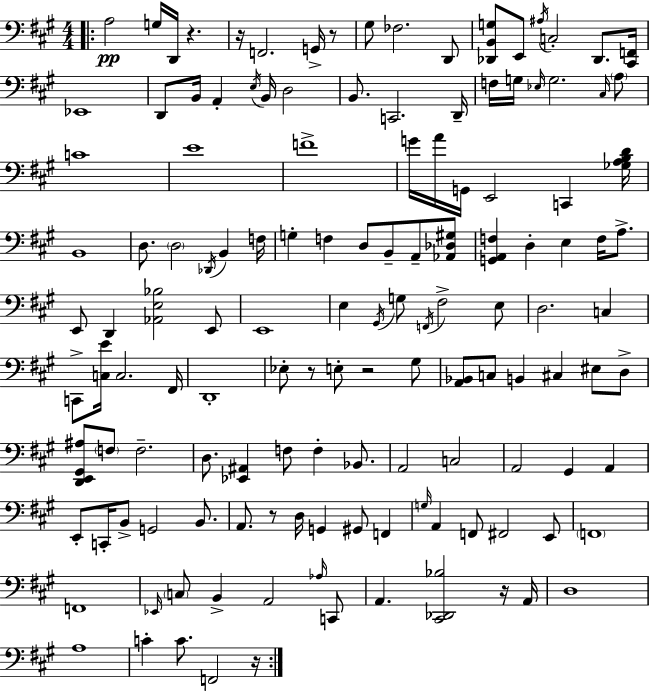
A3/h G3/s D2/s R/q. R/s F2/h. G2/s R/e G#3/e Fb3/h. D2/e [Db2,B2,G3]/e E2/e {A#3/s} C3/h Db2/e. [C#2,F2]/s Eb2/w D2/e B2/s A2/q {E3/s} B2/s D3/h B2/e. C2/h. D2/s F3/s G3/s {Eb3/s} G3/h. {C#3/s} A3/e C4/w E4/w F4/w G4/s A4/s G2/s E2/h C2/q [Gb3,A3,B3,D4]/s B2/w D3/e. D3/h {Db2/s} B2/q F3/s G3/q F3/q D3/e B2/e A2/e [Ab2,Db3,G#3]/e [G2,A2,F3]/q D3/q E3/q F3/s A3/e. E2/e D2/q [Ab2,E3,Bb3]/h E2/e E2/w E3/q {G#2/s} G3/e {F2/s} F#3/h E3/e D3/h. C3/q C2/e [C3,E4]/s C3/h. F#2/s D2/w Eb3/e R/e E3/e R/h G#3/e [A2,Bb2]/e C3/e B2/q C#3/q E#3/e D3/e [D2,E2,G#2,A#3]/e F3/e F3/h. D3/e. [Eb2,A#2]/q F3/e F3/q Bb2/e. A2/h C3/h A2/h G#2/q A2/q E2/e C2/s B2/e G2/h B2/e. A2/e. R/e D3/s G2/q G#2/e F2/q {G3/s} A2/q F2/e F#2/h E2/e F2/w F2/w {Eb2/s} C3/e B2/q A2/h {Ab3/s} C2/e A2/q. [C#2,Db2,Bb3]/h R/s A2/s D3/w A3/w C4/q C4/e. F2/h R/s